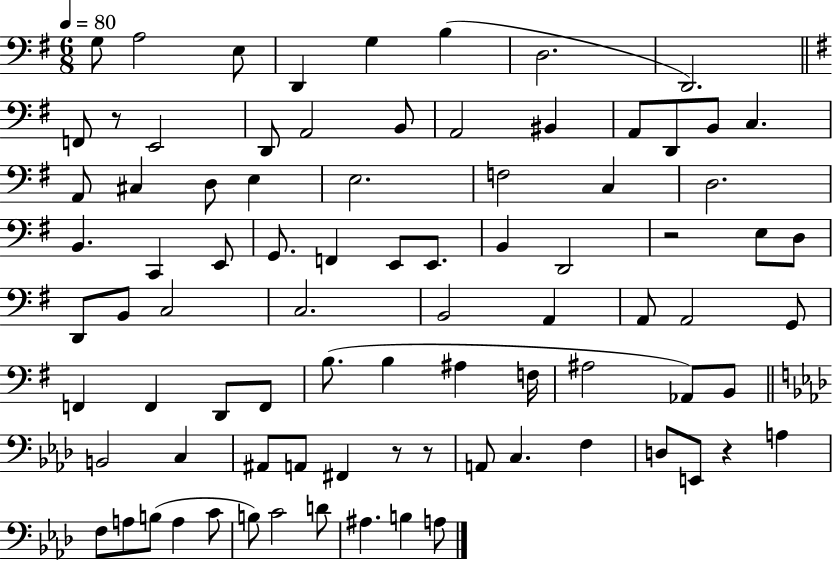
{
  \clef bass
  \numericTimeSignature
  \time 6/8
  \key g \major
  \tempo 4 = 80
  g8 a2 e8 | d,4 g4 b4( | d2. | d,2.) | \break \bar "||" \break \key g \major f,8 r8 e,2 | d,8 a,2 b,8 | a,2 bis,4 | a,8 d,8 b,8 c4. | \break a,8 cis4 d8 e4 | e2. | f2 c4 | d2. | \break b,4. c,4 e,8 | g,8. f,4 e,8 e,8. | b,4 d,2 | r2 e8 d8 | \break d,8 b,8 c2 | c2. | b,2 a,4 | a,8 a,2 g,8 | \break f,4 f,4 d,8 f,8 | b8.( b4 ais4 f16 | ais2 aes,8) b,8 | \bar "||" \break \key aes \major b,2 c4 | ais,8 a,8 fis,4 r8 r8 | a,8 c4. f4 | d8 e,8 r4 a4 | \break f8 a8 b8( a4 c'8 | b8) c'2 d'8 | ais4. b4 a8 | \bar "|."
}